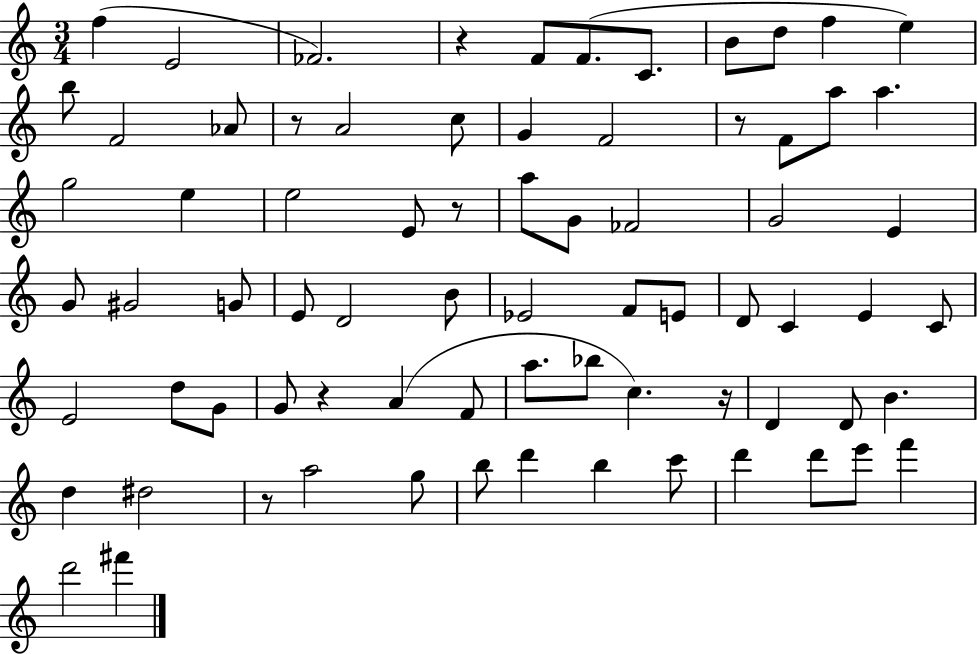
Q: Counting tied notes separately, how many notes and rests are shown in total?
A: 75